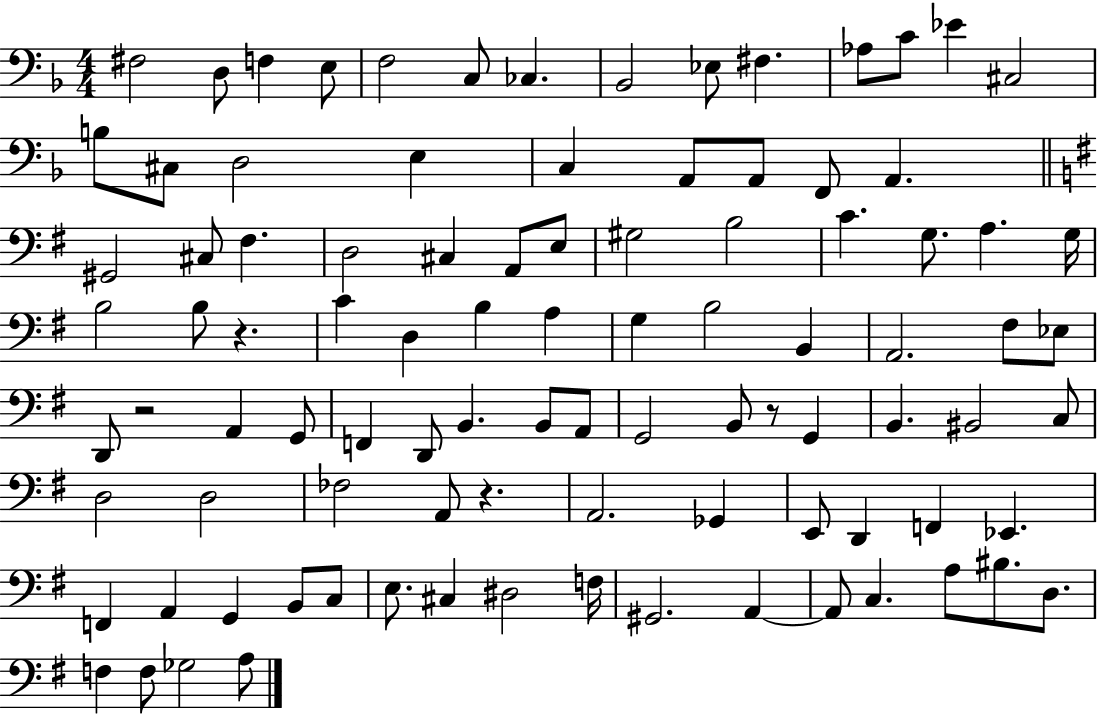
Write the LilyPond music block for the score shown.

{
  \clef bass
  \numericTimeSignature
  \time 4/4
  \key f \major
  fis2 d8 f4 e8 | f2 c8 ces4. | bes,2 ees8 fis4. | aes8 c'8 ees'4 cis2 | \break b8 cis8 d2 e4 | c4 a,8 a,8 f,8 a,4. | \bar "||" \break \key e \minor gis,2 cis8 fis4. | d2 cis4 a,8 e8 | gis2 b2 | c'4. g8. a4. g16 | \break b2 b8 r4. | c'4 d4 b4 a4 | g4 b2 b,4 | a,2. fis8 ees8 | \break d,8 r2 a,4 g,8 | f,4 d,8 b,4. b,8 a,8 | g,2 b,8 r8 g,4 | b,4. bis,2 c8 | \break d2 d2 | fes2 a,8 r4. | a,2. ges,4 | e,8 d,4 f,4 ees,4. | \break f,4 a,4 g,4 b,8 c8 | e8. cis4 dis2 f16 | gis,2. a,4~ | a,8 c4. a8 bis8. d8. | \break f4 f8 ges2 a8 | \bar "|."
}